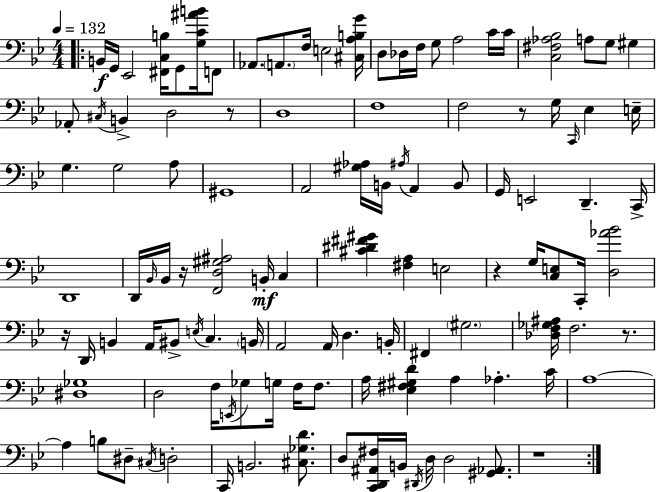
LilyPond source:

{
  \clef bass
  \numericTimeSignature
  \time 4/4
  \key g \minor
  \tempo 4 = 132
  \repeat volta 2 { \bar ".|:" b,16\f g,16 ees,2 <fis, c b>16 g,8 <g c' ais' b'>16 f,8 | aes,8. \parenthesize a,8. f16 e2 <cis a b g'>16 | d8 des16 f16 g8 a2 c'16 c'16 | <c fis aes bes>2 a8 g8 gis4 | \break aes,8-. \acciaccatura { cis16 } b,4-> d2 r8 | d1 | f1 | f2 r8 g16 \grace { c,16 } ees4 e16-- | \break g4. g2 a8 | gis,1 | a,2 <gis aes>16 b,16 \acciaccatura { ais16 } a,4 b,8 | g,16 e,2 d,4.-- c,16-> | \break d,1 | d,16 \grace { bes,16 } bes,16 r16 <f, d gis ais>2 b,16-.\mf c4 | <cis' dis' fis' gis'>4 <fis a>4 e2 | r4 g16 <c e>8 c,16-. <d aes' bes'>2 | \break r16 d,16 b,4 a,16 bis,8-> \acciaccatura { e16 } c4. \parenthesize b,16 | a,2 a,16 d4. b,16-. | fis,4 \parenthesize gis2. | <des f ges ais>16 f2. r8. | \break <dis ges>1 | d2 f16 \acciaccatura { e,16 } ges8 g16 f16 f8. | a16 <ees fis gis d'>4 a4 aes4.-. c'16 | a1~ | \break a4 b8 dis8-- \acciaccatura { cis16 } d2-. | c,16 b,2. <cis ges d'>8. | d8 <c, d, ais, fis>16 b,16 \acciaccatura { dis,16 } d16 d2 <gis, aes,>8. | r1 | \break }
}